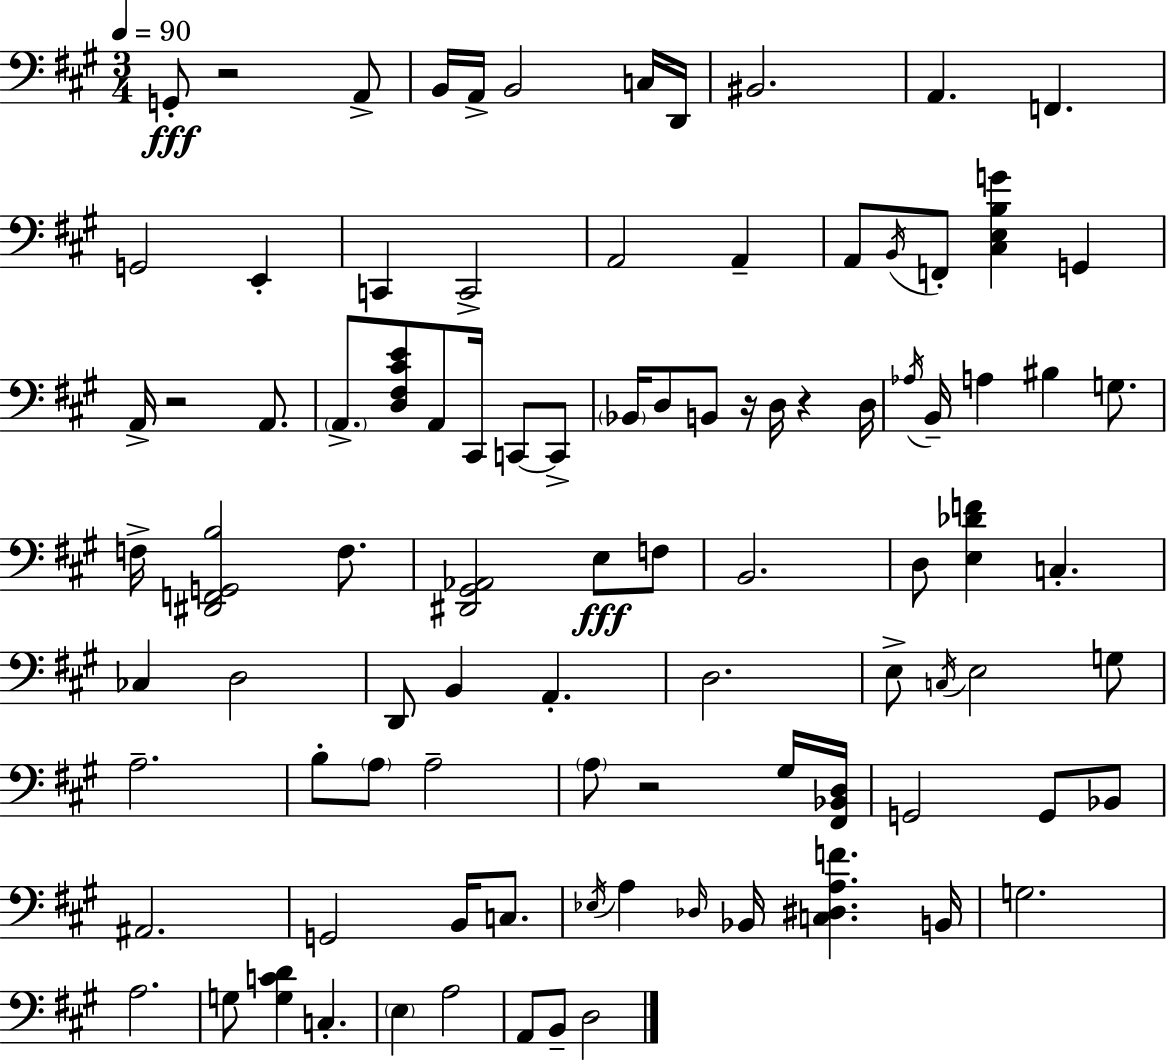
{
  \clef bass
  \numericTimeSignature
  \time 3/4
  \key a \major
  \tempo 4 = 90
  g,8-.\fff r2 a,8-> | b,16 a,16-> b,2 c16 d,16 | bis,2. | a,4. f,4. | \break g,2 e,4-. | c,4 c,2-> | a,2 a,4-- | a,8 \acciaccatura { b,16 } f,8-. <cis e b g'>4 g,4 | \break a,16-> r2 a,8. | \parenthesize a,8.-> <d fis cis' e'>8 a,8 cis,16 c,8~ c,8-> | \parenthesize bes,16 d8 b,8 r16 d16 r4 d16 | \acciaccatura { aes16 } b,16-- a4 bis4 g8. | \break f16-> <dis, f, g, b>2 f8. | <dis, gis, aes,>2 e8\fff f8 | b,2. | d8 <e des' f'>4 c4.-. | \break ces4 d2 | d,8 b,4 a,4.-. | d2. | e8-> \acciaccatura { c16 } e2 g8 | \break a2.-- | b8-. \parenthesize a8 a2-- | \parenthesize a8 r2 gis16 <fis, bes, d>16 | g,2 g,8 bes,8 | \break ais,2. | g,2 b,16 c8. | \acciaccatura { ees16 } a4 \grace { des16 } bes,16 <c dis a f'>4. b,16 | g2. | \break a2. | g8 <g c' d'>4 c4.-. | \parenthesize e4 a2 | a,8 b,8-- d2 | \break \bar "|."
}